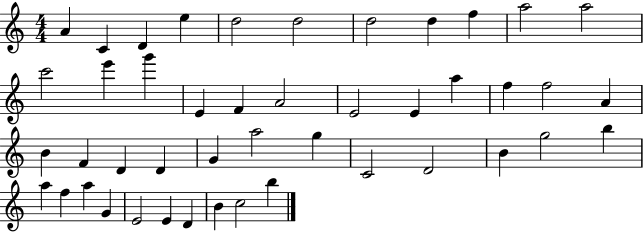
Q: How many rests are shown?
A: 0